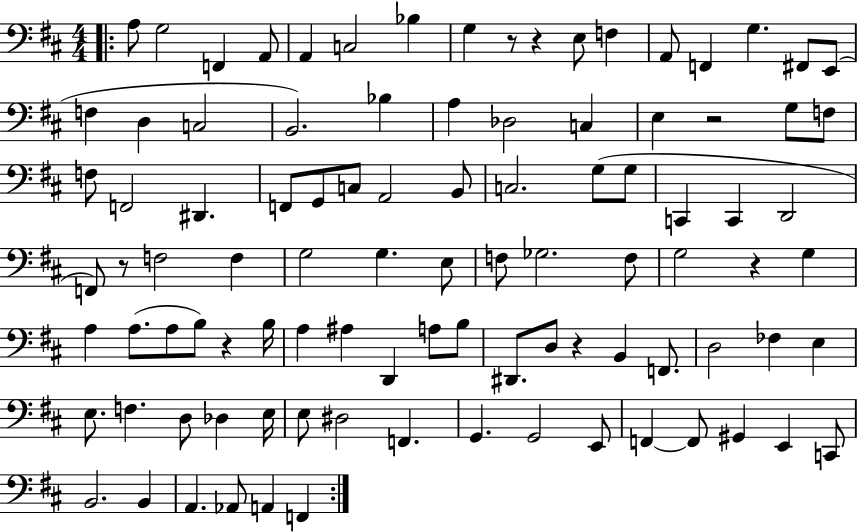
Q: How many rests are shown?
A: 7